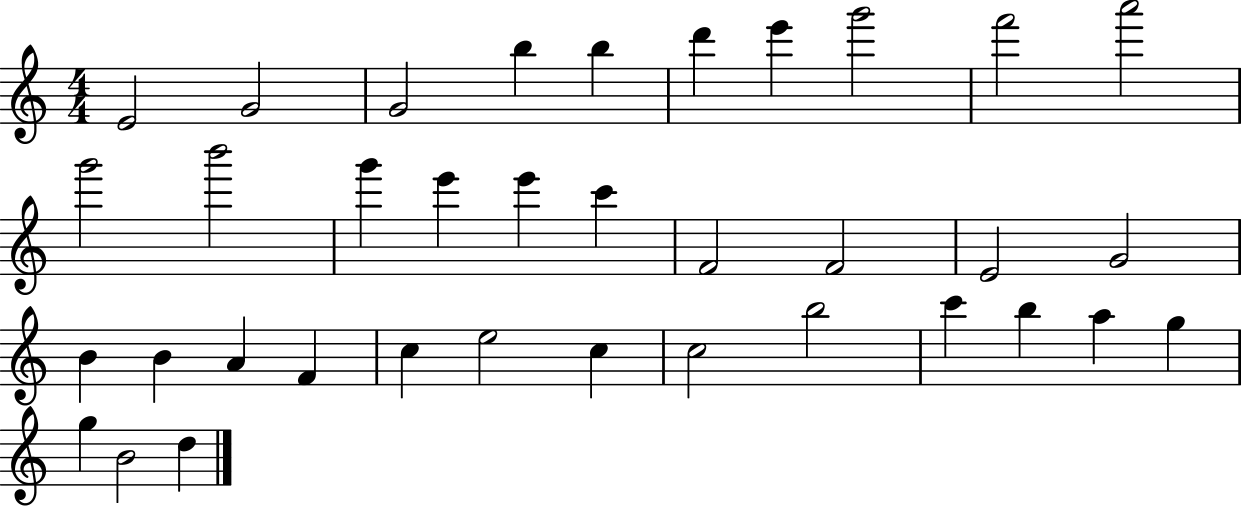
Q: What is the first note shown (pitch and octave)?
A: E4